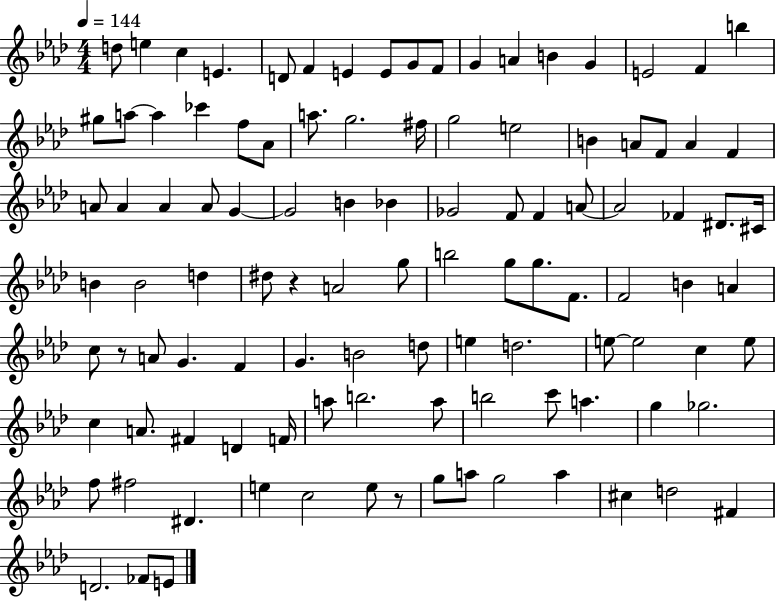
D5/e E5/q C5/q E4/q. D4/e F4/q E4/q E4/e G4/e F4/e G4/q A4/q B4/q G4/q E4/h F4/q B5/q G#5/e A5/e A5/q Cb6/q F5/e Ab4/e A5/e. G5/h. F#5/s G5/h E5/h B4/q A4/e F4/e A4/q F4/q A4/e A4/q A4/q A4/e G4/q G4/h B4/q Bb4/q Gb4/h F4/e F4/q A4/e A4/h Fb4/q D#4/e. C#4/s B4/q B4/h D5/q D#5/e R/q A4/h G5/e B5/h G5/e G5/e. F4/e. F4/h B4/q A4/q C5/e R/e A4/e G4/q. F4/q G4/q. B4/h D5/e E5/q D5/h. E5/e E5/h C5/q E5/e C5/q A4/e. F#4/q D4/q F4/s A5/e B5/h. A5/e B5/h C6/e A5/q. G5/q Gb5/h. F5/e F#5/h D#4/q. E5/q C5/h E5/e R/e G5/e A5/e G5/h A5/q C#5/q D5/h F#4/q D4/h. Fb4/e E4/e